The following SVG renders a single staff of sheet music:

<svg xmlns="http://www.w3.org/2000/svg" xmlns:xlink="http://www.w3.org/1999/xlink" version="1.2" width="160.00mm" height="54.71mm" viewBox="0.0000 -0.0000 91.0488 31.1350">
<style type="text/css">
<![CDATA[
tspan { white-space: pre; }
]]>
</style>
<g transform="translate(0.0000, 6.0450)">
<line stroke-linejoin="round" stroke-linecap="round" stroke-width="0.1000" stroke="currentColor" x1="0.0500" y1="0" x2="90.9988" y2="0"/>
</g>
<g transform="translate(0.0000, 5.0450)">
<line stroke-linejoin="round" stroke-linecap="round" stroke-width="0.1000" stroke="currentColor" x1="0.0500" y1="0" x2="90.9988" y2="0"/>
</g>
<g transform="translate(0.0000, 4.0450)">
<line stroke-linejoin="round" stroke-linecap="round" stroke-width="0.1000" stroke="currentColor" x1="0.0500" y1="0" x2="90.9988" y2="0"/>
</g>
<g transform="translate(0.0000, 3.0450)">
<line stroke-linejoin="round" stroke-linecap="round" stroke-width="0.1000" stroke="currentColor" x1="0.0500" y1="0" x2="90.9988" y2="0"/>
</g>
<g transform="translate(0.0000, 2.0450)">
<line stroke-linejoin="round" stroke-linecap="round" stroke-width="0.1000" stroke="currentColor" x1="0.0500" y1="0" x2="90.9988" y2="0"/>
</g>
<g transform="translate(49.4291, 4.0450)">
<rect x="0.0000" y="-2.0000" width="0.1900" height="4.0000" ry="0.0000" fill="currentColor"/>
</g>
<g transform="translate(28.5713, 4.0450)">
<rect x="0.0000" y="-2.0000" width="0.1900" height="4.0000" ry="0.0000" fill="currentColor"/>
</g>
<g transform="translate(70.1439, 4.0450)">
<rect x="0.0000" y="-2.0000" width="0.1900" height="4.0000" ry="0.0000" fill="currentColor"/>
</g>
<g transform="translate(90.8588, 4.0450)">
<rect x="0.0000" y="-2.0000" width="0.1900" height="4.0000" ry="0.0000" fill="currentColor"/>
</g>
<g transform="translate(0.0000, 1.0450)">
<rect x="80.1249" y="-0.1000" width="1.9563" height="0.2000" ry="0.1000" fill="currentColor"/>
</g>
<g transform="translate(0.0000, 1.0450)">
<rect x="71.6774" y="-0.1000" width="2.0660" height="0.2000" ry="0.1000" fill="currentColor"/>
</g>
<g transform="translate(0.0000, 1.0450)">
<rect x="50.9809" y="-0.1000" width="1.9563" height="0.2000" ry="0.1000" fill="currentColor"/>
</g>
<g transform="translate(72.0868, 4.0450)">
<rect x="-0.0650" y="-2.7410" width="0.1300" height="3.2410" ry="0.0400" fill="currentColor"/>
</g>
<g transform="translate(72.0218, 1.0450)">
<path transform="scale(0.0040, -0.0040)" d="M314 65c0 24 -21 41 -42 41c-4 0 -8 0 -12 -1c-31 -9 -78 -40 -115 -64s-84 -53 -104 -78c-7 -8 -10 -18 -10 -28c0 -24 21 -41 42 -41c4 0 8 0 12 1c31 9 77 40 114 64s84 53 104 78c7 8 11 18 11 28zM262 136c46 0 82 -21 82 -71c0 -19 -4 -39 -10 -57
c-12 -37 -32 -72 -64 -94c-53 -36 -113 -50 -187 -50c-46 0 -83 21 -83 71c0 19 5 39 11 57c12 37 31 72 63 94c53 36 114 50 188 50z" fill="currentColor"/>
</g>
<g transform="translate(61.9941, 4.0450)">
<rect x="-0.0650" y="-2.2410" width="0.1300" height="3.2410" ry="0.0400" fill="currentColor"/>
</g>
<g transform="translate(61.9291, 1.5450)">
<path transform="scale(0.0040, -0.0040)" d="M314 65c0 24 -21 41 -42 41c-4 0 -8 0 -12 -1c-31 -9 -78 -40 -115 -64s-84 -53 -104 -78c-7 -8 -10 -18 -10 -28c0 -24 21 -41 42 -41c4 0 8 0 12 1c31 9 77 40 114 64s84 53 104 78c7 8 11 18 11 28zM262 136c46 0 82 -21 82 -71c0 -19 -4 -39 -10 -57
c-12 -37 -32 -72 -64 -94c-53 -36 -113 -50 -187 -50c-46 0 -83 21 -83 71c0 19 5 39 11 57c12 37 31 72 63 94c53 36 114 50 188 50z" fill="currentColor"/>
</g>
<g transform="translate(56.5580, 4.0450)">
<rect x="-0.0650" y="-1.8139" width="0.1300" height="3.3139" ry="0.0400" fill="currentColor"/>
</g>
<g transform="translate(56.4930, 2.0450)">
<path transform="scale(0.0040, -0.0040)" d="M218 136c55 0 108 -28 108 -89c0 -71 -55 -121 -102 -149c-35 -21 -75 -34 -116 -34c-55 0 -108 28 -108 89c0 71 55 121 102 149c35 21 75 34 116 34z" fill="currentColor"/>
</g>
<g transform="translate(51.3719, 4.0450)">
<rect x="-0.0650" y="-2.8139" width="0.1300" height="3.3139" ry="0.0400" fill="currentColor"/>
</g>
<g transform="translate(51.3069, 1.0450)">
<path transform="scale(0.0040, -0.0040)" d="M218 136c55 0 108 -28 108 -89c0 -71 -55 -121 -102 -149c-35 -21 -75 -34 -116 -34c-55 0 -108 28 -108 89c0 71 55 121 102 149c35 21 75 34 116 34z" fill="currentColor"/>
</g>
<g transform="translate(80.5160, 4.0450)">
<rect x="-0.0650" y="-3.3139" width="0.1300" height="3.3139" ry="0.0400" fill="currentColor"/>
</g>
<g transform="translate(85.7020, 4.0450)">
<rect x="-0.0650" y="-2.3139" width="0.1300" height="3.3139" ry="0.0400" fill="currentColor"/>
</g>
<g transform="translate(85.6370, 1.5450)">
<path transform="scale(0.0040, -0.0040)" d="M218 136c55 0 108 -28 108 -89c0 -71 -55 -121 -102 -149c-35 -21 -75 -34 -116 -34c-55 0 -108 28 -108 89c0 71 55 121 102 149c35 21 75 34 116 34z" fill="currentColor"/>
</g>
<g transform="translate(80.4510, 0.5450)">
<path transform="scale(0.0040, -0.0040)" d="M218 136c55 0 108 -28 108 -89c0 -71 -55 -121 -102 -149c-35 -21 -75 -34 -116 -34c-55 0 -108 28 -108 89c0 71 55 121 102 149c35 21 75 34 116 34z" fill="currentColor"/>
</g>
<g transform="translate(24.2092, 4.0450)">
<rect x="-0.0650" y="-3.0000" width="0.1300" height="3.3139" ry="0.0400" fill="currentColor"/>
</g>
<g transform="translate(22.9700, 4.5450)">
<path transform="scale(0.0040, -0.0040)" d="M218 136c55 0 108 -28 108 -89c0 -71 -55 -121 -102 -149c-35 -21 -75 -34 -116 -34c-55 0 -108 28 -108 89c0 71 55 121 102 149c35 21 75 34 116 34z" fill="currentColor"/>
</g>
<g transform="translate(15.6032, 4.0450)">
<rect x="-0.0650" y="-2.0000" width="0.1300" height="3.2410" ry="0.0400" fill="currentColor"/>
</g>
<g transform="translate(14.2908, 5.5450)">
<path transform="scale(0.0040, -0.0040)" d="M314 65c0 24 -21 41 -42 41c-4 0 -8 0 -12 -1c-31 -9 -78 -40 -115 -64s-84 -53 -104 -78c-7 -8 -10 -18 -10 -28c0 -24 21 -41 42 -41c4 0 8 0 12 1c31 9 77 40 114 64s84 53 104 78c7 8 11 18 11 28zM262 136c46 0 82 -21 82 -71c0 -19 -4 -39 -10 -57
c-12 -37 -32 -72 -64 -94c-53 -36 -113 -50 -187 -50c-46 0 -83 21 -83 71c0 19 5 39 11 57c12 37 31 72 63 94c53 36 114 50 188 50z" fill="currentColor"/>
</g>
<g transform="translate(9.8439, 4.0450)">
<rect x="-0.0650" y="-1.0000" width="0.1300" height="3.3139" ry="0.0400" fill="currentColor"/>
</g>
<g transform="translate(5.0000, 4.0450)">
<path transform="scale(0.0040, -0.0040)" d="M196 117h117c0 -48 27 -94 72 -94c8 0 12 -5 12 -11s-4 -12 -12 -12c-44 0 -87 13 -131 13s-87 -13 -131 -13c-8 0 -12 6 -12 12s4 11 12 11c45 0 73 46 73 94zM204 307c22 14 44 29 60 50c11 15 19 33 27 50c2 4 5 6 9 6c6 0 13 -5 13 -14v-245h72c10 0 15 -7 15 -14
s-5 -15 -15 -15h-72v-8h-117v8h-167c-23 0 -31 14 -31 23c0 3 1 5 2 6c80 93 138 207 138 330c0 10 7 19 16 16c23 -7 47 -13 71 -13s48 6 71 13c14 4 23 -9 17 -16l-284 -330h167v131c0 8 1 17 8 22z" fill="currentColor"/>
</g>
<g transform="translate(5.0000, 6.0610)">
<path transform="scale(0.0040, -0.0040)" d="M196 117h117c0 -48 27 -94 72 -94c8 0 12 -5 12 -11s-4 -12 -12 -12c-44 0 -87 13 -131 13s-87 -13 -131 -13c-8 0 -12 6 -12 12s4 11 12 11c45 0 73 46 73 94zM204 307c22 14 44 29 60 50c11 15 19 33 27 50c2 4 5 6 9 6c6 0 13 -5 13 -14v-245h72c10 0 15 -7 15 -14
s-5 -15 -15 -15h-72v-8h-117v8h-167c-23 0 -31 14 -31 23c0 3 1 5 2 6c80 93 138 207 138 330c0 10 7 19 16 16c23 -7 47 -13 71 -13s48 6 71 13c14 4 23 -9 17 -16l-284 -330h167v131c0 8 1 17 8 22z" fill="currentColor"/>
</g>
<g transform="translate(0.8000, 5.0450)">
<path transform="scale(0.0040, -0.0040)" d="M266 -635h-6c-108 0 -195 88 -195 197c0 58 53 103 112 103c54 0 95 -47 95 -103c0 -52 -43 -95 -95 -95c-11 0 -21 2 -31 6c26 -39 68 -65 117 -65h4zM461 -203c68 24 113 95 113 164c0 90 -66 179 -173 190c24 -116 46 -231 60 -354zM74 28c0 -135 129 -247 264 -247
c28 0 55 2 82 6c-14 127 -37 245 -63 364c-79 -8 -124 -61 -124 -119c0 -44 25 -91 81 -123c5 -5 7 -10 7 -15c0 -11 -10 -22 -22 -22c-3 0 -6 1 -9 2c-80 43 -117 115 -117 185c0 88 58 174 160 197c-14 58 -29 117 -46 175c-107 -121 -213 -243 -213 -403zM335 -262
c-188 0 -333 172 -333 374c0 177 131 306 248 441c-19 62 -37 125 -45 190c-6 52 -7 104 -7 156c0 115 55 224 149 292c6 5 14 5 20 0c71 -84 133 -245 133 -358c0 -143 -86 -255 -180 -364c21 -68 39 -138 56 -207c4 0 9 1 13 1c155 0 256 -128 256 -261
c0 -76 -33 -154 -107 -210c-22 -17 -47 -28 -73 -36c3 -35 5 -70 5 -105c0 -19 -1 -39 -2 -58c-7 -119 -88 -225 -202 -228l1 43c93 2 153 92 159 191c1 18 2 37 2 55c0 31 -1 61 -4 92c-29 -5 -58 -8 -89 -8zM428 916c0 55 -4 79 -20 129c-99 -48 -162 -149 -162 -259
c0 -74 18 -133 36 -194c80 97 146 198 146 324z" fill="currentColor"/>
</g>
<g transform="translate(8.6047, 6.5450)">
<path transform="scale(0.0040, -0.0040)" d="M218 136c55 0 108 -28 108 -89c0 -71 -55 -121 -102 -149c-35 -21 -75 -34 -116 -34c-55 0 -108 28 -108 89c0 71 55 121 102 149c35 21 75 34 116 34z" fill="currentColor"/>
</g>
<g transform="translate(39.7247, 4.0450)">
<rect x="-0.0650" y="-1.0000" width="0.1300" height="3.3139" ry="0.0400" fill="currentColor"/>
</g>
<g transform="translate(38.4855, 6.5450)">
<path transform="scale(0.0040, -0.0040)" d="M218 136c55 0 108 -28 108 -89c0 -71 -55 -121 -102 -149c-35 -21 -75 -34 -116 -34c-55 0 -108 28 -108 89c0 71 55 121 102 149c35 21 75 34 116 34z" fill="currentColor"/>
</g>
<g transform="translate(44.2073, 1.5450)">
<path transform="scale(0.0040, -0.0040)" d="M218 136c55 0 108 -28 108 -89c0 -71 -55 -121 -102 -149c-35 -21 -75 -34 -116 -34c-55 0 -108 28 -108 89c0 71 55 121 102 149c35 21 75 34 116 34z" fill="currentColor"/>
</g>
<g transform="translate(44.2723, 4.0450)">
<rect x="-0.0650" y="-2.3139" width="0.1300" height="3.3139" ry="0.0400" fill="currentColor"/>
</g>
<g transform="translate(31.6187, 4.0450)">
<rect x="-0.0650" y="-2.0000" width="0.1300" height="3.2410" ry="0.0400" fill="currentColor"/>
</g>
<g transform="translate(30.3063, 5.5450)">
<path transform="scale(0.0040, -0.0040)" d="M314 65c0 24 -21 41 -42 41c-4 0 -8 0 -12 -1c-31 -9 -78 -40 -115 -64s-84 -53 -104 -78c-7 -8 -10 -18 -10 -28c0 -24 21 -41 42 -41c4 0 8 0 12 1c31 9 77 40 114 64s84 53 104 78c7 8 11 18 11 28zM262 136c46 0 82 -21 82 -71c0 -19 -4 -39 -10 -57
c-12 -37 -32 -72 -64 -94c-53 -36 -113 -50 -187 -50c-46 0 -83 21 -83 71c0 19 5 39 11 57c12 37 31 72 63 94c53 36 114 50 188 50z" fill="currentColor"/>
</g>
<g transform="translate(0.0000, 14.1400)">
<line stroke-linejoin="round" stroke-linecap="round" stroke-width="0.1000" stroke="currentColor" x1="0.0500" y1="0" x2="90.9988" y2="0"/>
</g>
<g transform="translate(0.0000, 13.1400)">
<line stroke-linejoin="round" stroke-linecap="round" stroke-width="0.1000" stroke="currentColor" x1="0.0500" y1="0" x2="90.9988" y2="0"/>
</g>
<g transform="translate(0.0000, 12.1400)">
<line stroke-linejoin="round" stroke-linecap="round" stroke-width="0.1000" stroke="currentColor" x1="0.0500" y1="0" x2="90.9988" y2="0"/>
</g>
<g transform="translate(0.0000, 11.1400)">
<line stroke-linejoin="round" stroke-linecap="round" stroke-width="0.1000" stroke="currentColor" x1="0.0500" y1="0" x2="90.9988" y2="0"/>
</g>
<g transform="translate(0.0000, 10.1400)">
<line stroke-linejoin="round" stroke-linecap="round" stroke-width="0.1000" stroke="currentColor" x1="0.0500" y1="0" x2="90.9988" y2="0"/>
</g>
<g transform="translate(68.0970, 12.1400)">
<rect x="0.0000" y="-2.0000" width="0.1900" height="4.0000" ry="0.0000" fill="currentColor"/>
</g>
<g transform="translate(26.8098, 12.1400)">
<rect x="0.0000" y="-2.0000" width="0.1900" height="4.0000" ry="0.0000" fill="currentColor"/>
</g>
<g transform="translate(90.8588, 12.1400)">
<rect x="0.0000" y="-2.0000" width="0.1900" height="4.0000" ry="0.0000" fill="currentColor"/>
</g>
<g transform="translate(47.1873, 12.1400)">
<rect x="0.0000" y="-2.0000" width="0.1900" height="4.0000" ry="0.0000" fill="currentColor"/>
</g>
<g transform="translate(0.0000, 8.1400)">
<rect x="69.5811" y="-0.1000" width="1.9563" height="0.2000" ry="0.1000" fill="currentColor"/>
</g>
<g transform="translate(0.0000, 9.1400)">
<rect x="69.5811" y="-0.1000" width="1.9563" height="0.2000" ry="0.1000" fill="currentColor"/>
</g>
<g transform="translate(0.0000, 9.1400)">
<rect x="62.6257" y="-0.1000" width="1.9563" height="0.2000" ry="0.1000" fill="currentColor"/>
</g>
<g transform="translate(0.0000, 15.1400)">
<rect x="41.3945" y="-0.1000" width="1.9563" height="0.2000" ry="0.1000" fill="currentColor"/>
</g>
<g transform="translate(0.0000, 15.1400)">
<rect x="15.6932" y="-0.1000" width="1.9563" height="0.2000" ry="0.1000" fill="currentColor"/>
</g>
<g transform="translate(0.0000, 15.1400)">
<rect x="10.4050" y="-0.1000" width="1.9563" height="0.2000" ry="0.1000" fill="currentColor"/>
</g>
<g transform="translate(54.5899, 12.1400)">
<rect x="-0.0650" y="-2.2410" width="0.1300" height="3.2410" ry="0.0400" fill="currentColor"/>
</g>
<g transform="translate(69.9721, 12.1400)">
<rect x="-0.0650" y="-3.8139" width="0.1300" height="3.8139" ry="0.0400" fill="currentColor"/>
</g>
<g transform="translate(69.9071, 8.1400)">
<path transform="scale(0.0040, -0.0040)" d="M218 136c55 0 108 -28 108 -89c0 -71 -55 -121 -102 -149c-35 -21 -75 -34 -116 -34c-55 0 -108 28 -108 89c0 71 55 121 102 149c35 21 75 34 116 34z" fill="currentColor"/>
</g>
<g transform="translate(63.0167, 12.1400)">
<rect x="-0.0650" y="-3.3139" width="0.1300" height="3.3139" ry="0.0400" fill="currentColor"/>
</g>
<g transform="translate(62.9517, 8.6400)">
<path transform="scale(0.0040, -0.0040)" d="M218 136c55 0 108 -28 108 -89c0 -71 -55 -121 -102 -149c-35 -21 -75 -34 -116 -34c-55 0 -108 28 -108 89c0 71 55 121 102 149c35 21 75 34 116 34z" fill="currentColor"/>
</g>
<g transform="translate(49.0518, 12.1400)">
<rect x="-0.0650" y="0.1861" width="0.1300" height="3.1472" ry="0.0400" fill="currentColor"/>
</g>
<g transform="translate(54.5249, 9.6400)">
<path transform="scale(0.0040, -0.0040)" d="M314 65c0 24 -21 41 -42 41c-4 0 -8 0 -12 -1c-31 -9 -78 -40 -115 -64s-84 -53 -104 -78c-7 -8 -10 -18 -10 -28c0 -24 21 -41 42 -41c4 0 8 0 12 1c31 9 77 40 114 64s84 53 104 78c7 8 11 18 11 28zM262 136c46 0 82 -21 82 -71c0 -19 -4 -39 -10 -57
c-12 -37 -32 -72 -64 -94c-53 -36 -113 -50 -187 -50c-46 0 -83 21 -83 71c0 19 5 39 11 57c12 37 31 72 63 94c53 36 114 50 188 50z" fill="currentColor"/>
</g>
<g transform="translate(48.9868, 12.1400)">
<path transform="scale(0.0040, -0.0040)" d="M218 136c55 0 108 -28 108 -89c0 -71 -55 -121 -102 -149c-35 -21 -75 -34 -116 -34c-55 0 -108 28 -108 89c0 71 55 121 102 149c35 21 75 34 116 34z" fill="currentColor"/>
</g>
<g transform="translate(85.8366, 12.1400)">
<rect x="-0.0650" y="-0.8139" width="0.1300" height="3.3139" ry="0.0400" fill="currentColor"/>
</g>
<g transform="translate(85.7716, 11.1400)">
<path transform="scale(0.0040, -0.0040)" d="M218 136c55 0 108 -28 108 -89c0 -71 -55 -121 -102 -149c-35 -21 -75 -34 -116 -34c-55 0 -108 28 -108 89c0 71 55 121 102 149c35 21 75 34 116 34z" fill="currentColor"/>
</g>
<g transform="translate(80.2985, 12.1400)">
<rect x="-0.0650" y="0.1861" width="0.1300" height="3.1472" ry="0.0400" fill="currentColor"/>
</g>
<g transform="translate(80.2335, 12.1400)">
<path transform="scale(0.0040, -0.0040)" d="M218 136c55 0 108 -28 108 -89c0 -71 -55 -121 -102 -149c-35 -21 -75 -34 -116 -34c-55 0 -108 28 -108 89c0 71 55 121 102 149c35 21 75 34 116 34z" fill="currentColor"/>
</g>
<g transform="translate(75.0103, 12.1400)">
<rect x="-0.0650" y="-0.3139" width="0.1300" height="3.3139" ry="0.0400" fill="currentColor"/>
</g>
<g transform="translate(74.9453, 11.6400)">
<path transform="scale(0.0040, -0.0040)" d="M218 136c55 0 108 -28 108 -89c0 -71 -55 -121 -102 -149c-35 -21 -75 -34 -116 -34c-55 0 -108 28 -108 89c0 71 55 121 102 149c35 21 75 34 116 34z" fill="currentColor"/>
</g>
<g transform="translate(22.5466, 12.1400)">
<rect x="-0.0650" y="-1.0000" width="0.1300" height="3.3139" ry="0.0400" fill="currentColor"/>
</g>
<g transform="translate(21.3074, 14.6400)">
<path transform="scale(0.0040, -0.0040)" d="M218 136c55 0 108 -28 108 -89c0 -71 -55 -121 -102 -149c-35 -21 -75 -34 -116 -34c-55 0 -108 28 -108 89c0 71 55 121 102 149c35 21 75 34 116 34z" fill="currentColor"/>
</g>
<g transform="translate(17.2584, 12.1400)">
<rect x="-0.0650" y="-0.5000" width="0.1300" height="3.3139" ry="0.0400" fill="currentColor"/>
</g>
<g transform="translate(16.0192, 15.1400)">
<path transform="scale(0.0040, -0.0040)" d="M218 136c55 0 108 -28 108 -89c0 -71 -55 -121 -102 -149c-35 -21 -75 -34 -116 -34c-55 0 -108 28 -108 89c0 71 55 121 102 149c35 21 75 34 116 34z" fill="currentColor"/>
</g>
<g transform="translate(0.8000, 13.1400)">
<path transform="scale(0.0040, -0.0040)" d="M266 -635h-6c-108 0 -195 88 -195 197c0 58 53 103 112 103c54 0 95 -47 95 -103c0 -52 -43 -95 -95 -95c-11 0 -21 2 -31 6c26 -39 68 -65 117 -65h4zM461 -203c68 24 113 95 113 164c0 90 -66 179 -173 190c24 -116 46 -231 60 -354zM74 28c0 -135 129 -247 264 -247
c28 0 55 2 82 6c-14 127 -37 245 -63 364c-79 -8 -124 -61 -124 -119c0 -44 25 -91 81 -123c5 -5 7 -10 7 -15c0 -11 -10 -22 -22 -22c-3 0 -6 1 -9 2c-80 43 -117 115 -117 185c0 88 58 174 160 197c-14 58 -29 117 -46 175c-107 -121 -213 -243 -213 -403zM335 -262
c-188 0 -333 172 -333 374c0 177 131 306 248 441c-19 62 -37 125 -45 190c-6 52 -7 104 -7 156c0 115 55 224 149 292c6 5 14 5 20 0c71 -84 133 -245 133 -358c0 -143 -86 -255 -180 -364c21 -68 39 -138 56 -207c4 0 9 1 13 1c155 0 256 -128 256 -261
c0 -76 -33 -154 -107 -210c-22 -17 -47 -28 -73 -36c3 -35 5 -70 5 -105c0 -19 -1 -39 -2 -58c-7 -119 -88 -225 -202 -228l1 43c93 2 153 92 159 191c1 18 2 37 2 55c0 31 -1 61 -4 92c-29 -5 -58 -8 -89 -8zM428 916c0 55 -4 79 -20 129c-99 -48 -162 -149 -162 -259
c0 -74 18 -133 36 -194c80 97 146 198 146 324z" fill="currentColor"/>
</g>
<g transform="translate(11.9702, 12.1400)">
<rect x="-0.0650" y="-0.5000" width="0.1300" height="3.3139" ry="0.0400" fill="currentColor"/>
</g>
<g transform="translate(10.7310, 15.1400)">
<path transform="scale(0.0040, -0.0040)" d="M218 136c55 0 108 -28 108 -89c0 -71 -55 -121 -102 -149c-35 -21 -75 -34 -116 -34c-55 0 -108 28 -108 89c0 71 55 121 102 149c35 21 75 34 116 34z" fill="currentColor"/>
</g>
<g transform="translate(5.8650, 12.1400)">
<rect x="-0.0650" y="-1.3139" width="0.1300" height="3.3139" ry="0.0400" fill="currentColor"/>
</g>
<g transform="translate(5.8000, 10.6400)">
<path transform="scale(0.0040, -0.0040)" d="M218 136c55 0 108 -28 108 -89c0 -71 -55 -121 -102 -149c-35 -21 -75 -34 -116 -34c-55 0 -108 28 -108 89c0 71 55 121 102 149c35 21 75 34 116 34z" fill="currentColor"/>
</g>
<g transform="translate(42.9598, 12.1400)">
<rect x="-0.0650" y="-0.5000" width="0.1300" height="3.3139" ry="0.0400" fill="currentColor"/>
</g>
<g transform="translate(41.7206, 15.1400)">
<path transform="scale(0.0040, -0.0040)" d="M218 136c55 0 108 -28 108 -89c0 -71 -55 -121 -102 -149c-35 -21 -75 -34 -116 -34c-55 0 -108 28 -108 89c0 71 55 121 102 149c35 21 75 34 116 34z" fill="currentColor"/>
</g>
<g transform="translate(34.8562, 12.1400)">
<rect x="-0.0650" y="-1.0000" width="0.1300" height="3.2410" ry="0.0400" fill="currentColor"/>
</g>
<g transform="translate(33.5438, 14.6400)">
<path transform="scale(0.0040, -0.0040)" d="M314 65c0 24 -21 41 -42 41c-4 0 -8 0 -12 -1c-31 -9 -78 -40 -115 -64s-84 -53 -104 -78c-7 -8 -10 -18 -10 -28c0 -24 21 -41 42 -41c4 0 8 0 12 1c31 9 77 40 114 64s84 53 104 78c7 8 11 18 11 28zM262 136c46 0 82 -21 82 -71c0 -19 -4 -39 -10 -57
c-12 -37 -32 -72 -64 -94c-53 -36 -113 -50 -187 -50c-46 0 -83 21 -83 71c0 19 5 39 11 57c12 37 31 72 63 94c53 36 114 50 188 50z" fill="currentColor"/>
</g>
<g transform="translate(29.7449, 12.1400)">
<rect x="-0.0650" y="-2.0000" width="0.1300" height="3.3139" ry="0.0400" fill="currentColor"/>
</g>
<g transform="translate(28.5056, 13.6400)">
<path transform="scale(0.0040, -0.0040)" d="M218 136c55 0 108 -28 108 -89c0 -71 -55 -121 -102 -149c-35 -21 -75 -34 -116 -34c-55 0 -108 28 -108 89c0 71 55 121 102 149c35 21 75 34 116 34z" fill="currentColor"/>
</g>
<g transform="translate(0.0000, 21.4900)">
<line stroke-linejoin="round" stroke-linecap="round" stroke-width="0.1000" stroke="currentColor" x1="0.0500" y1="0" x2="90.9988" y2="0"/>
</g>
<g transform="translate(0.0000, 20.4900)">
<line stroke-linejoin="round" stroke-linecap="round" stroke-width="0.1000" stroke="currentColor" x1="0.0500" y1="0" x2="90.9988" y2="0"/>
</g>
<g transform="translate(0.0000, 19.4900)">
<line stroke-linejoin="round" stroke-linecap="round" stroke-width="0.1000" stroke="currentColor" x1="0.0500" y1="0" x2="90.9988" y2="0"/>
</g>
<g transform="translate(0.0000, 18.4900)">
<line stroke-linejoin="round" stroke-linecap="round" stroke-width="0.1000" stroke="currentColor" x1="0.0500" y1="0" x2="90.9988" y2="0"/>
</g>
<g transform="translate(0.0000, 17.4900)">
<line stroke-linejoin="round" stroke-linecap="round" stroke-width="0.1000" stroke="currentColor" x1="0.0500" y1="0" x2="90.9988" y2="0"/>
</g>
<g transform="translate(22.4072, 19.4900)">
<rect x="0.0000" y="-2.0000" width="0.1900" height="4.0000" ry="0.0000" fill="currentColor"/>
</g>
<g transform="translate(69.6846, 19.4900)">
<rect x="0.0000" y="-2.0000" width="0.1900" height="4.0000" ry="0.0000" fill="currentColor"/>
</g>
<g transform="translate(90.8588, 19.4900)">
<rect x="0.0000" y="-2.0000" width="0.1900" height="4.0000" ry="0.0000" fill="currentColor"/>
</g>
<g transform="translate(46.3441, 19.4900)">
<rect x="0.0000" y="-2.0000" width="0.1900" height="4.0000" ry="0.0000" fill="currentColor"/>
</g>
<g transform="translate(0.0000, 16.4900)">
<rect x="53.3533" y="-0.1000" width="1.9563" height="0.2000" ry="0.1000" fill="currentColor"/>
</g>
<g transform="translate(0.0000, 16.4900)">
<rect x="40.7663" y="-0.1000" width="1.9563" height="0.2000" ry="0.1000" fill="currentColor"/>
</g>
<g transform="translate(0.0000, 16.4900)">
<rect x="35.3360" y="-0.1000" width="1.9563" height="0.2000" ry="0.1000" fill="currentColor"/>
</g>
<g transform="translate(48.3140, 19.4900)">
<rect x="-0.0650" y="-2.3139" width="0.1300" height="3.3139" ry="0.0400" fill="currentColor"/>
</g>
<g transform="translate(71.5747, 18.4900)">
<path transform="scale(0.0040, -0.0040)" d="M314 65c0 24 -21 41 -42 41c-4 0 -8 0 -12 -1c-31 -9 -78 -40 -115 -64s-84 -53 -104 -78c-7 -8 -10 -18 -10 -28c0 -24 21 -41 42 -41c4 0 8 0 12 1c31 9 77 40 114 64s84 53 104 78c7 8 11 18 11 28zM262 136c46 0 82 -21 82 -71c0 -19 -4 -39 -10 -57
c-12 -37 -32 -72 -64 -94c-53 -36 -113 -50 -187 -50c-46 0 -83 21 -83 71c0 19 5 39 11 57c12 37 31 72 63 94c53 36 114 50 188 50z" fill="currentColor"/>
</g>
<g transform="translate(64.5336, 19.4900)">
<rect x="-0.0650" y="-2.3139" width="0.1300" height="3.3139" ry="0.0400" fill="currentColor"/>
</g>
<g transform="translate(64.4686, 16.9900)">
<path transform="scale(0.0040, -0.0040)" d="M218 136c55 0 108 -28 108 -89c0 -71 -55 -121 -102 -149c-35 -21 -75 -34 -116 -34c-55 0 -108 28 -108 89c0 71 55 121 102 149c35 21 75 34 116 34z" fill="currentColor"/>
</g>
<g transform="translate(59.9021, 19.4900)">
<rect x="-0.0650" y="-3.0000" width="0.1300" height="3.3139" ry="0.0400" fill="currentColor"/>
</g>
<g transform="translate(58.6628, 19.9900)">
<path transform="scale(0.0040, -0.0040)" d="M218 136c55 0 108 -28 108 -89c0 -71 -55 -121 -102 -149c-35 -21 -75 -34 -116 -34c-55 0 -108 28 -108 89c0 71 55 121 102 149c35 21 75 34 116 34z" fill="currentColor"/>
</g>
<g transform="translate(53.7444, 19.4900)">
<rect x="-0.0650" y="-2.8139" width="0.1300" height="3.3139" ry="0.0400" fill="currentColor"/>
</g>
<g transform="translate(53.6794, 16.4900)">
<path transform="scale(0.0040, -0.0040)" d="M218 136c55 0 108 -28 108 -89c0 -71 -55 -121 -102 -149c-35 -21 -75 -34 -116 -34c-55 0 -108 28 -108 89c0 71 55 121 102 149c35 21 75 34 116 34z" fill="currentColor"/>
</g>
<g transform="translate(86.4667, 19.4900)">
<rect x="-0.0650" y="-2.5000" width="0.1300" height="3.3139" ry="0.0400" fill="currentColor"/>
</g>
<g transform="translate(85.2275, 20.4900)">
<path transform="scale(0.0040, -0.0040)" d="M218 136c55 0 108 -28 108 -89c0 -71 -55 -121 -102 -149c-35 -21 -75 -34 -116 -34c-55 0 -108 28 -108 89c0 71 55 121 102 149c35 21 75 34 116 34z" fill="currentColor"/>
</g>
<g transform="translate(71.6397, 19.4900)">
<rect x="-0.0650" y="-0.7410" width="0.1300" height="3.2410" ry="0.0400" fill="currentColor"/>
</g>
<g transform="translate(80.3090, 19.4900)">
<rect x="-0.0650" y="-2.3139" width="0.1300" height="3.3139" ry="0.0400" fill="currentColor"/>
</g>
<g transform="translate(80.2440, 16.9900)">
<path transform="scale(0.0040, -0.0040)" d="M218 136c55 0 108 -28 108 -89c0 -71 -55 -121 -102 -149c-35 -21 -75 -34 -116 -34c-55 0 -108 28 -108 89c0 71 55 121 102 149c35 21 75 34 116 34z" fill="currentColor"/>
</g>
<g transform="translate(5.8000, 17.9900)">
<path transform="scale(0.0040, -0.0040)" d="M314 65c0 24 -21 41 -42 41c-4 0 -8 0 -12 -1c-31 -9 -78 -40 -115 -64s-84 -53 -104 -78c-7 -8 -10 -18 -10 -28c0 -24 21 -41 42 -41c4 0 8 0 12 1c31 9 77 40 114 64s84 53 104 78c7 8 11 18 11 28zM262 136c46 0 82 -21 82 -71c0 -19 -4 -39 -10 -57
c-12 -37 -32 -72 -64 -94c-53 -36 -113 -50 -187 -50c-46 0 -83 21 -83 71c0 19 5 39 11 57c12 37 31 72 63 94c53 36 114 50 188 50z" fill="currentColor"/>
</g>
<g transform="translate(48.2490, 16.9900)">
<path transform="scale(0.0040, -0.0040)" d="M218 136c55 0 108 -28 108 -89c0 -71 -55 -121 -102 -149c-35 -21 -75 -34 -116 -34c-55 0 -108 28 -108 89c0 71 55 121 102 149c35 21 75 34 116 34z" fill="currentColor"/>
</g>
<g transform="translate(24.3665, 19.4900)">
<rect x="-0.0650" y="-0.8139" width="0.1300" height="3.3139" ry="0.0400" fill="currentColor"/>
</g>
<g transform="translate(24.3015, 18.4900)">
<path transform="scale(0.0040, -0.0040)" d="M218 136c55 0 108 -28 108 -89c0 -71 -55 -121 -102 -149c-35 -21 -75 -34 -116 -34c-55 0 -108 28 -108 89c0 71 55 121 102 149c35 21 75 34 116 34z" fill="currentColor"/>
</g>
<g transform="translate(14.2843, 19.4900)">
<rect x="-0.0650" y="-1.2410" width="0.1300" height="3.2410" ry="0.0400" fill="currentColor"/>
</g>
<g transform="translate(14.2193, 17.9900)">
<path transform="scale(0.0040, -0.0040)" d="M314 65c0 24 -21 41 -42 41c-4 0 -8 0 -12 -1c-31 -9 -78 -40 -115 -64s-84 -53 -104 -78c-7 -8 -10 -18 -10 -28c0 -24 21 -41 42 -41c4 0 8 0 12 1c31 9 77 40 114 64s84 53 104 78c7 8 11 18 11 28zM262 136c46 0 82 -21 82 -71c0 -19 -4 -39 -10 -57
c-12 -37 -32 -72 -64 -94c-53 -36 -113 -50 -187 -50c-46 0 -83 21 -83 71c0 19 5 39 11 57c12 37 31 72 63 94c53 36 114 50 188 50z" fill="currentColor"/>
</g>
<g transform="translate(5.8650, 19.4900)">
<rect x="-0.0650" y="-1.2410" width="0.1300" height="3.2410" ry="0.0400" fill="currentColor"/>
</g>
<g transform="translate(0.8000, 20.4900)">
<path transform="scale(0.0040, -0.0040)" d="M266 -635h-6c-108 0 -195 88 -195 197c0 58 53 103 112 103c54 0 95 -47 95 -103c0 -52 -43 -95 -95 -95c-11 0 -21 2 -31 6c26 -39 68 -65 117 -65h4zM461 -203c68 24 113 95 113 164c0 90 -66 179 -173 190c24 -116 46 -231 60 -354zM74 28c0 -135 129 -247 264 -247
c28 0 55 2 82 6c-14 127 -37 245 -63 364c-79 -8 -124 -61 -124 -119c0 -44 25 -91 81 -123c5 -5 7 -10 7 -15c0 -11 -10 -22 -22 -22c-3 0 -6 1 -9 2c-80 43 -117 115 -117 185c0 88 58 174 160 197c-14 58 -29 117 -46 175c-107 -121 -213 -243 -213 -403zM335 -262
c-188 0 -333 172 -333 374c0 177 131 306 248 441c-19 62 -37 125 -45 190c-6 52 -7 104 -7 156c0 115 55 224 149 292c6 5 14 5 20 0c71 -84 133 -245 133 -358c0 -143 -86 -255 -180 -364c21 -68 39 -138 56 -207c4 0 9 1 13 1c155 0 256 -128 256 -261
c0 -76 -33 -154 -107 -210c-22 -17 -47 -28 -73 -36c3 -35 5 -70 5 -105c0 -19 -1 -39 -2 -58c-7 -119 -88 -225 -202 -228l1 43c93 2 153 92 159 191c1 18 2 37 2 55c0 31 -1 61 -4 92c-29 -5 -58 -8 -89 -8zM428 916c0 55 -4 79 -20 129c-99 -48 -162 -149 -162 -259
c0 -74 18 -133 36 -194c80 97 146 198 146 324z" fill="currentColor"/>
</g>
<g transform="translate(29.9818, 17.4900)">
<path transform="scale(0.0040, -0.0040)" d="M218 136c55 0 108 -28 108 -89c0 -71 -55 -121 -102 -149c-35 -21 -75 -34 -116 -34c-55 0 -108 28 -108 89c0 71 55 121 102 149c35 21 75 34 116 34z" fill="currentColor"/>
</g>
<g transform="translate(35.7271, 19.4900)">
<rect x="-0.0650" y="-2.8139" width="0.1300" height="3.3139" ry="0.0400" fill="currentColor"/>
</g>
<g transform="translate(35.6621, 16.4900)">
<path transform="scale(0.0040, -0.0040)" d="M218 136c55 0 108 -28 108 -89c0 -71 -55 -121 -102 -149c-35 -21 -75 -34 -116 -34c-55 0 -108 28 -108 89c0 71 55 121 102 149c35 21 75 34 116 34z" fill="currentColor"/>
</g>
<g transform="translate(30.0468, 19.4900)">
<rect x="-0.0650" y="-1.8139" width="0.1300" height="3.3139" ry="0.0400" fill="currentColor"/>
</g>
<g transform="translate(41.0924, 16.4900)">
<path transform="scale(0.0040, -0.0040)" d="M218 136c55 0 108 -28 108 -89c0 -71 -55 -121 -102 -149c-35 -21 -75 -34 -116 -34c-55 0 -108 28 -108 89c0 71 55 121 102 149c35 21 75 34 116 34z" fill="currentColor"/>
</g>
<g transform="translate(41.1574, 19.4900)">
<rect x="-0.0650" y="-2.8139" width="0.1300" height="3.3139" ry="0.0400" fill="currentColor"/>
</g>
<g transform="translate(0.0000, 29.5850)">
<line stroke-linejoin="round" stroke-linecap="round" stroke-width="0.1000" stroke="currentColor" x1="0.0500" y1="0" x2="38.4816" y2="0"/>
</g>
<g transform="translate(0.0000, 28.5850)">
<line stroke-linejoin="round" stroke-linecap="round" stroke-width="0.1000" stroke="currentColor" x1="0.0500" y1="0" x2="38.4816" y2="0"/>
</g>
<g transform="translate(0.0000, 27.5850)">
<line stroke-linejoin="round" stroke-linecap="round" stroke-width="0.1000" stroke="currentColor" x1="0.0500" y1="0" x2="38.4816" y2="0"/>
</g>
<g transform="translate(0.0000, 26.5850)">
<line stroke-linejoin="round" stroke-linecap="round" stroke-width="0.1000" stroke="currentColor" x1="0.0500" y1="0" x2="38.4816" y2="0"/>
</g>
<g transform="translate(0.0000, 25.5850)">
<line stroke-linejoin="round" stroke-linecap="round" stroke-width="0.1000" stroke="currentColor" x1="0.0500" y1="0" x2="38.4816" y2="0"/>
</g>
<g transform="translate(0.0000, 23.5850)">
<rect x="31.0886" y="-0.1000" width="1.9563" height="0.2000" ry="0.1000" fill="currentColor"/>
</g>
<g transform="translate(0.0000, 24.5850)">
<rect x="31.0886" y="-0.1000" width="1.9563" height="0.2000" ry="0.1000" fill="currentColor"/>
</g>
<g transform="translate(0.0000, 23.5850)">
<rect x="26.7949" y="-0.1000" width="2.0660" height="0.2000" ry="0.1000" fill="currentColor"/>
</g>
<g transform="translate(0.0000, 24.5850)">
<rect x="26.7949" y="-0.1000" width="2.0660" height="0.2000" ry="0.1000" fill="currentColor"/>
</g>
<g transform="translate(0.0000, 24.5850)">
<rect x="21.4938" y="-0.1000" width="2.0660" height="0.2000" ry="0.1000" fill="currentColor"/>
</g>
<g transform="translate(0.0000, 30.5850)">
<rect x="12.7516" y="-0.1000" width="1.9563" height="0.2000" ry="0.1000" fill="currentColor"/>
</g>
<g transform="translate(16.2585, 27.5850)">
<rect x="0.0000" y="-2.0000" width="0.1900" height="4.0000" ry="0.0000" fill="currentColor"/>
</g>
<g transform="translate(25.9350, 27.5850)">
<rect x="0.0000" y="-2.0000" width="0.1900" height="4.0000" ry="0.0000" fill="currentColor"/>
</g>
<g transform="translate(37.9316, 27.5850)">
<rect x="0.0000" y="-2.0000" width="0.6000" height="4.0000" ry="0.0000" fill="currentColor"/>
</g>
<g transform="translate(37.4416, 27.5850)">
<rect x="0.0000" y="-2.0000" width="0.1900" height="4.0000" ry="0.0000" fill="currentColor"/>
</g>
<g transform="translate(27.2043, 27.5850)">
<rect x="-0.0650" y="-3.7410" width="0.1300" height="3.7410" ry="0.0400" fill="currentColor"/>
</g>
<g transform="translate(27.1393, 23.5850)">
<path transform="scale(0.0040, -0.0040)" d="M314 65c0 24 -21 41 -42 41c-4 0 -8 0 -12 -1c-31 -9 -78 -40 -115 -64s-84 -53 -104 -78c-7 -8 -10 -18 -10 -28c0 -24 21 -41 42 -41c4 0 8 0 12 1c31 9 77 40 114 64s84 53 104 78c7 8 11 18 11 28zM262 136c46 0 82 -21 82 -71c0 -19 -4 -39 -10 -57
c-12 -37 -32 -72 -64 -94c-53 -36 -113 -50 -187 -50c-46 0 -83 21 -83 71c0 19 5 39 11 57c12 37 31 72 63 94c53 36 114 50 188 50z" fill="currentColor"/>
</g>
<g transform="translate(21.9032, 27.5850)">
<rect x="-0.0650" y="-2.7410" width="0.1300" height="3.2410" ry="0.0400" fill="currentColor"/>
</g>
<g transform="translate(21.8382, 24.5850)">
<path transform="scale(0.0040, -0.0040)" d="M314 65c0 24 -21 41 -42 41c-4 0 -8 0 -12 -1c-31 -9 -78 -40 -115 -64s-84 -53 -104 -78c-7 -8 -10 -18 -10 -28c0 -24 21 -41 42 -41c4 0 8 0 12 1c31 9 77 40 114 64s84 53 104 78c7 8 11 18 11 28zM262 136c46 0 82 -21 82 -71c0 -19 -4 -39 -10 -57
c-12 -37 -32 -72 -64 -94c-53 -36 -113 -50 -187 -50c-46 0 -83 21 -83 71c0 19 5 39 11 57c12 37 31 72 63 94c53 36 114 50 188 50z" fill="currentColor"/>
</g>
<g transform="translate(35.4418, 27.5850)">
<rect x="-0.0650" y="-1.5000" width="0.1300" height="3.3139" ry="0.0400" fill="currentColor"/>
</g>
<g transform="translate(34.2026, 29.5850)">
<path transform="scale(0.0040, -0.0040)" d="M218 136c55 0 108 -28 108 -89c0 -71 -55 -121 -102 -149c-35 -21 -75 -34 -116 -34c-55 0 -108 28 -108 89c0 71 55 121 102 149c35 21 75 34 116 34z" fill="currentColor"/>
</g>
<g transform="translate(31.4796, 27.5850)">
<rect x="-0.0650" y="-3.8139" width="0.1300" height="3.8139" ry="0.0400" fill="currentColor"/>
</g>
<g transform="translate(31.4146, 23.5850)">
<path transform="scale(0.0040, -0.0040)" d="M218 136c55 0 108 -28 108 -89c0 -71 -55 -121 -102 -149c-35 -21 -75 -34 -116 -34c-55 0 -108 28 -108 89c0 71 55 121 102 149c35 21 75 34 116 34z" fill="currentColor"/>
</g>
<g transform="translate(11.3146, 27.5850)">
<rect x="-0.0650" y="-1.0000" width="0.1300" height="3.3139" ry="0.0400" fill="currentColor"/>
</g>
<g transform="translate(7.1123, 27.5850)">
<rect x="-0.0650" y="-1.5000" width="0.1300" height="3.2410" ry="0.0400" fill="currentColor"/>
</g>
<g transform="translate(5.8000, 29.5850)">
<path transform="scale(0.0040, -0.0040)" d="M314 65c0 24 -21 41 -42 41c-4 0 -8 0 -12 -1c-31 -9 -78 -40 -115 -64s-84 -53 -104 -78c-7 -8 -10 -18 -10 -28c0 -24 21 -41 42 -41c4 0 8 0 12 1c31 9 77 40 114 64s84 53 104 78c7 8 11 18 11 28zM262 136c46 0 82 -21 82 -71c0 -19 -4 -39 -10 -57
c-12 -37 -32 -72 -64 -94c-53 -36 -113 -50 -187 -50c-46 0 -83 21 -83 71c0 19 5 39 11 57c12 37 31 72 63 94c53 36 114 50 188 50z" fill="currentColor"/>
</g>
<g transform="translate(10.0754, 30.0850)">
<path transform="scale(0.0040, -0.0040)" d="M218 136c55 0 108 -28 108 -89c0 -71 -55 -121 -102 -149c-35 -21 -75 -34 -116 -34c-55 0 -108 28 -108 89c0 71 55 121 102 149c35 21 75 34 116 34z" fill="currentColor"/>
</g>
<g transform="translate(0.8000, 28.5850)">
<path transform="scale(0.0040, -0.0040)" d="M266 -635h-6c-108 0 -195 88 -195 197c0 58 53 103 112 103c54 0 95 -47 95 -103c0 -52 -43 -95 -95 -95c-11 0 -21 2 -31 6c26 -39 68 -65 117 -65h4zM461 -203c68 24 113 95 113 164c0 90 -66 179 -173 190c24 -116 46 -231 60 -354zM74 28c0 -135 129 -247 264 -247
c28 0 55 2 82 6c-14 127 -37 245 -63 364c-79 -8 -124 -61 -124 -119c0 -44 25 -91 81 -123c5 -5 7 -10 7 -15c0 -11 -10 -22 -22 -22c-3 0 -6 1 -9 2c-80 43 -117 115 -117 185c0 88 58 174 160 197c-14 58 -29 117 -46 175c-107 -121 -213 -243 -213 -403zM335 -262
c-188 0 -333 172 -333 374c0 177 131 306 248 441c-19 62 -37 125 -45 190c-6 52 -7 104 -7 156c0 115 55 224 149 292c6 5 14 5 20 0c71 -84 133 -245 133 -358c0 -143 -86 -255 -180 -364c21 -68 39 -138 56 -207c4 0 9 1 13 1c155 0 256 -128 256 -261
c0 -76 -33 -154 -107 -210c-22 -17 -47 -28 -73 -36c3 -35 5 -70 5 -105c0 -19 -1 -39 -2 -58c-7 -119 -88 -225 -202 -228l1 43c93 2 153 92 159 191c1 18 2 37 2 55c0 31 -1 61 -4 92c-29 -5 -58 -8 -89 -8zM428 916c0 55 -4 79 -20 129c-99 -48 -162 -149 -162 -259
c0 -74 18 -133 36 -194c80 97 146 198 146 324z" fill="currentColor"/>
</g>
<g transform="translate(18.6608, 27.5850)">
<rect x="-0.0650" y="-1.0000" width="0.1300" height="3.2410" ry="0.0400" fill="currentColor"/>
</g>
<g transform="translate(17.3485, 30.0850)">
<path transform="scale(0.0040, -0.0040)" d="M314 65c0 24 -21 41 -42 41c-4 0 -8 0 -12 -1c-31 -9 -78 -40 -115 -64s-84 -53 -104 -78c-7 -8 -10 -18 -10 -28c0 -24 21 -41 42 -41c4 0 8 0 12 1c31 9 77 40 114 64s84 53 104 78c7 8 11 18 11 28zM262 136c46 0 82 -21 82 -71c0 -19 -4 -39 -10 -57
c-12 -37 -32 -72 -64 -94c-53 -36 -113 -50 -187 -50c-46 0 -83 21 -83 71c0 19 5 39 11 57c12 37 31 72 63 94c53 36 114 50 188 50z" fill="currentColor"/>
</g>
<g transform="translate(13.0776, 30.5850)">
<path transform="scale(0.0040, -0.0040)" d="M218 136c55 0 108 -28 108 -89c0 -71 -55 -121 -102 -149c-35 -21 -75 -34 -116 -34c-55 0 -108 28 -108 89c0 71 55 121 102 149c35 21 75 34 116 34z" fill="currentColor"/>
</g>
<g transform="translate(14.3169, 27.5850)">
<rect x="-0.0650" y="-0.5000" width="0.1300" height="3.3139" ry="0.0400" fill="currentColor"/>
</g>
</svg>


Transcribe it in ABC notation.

X:1
T:
M:4/4
L:1/8
K:C
D2 F4 A2 | F4 D2 g2 | a2 f2 g4 | a4 b2 g2 |
e2 C2 C2 D2 | F2 D4 C2 | B2 g4 b2 | c'2 c2 B2 d2 |
e4 e4 | d2 f2 a2 a2 | g2 a2 A2 g2 | d4 g2 G2 |
E4 D2 C2 | D4 a4 | c'4 c'2 E2 |]